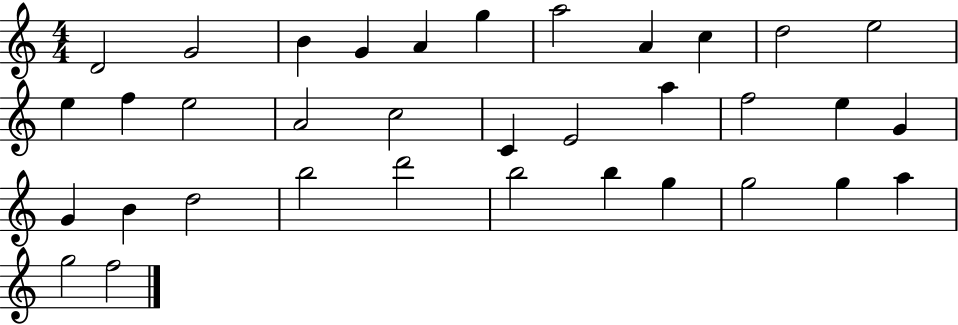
{
  \clef treble
  \numericTimeSignature
  \time 4/4
  \key c \major
  d'2 g'2 | b'4 g'4 a'4 g''4 | a''2 a'4 c''4 | d''2 e''2 | \break e''4 f''4 e''2 | a'2 c''2 | c'4 e'2 a''4 | f''2 e''4 g'4 | \break g'4 b'4 d''2 | b''2 d'''2 | b''2 b''4 g''4 | g''2 g''4 a''4 | \break g''2 f''2 | \bar "|."
}